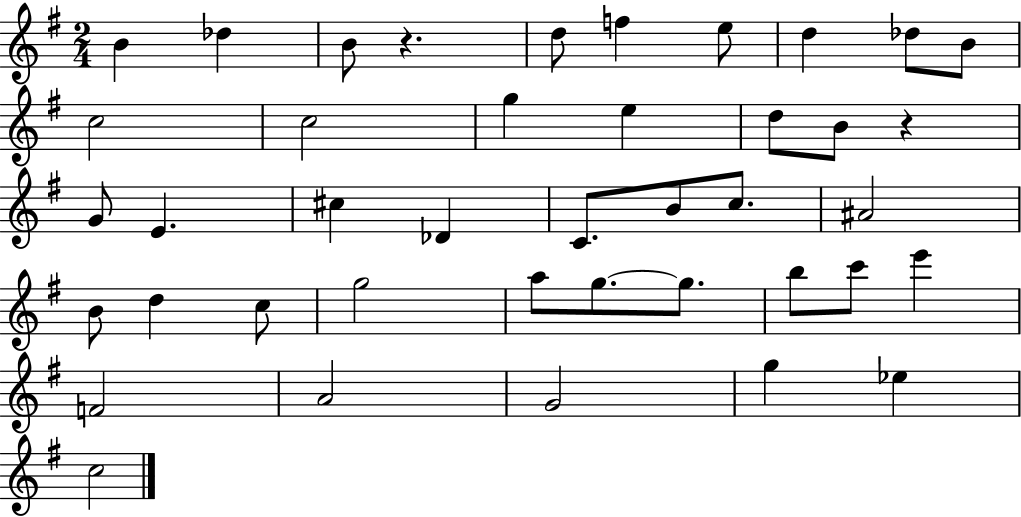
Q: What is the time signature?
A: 2/4